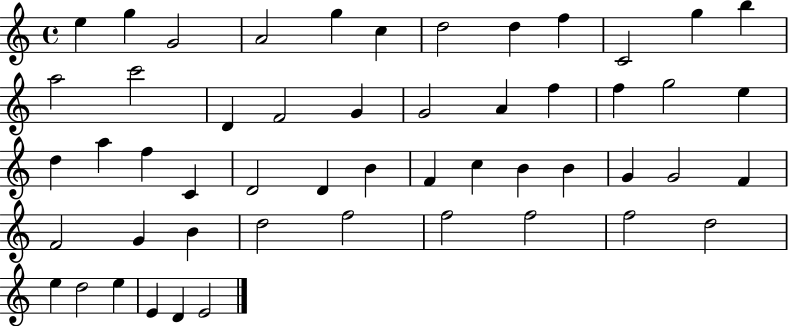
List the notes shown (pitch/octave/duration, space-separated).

E5/q G5/q G4/h A4/h G5/q C5/q D5/h D5/q F5/q C4/h G5/q B5/q A5/h C6/h D4/q F4/h G4/q G4/h A4/q F5/q F5/q G5/h E5/q D5/q A5/q F5/q C4/q D4/h D4/q B4/q F4/q C5/q B4/q B4/q G4/q G4/h F4/q F4/h G4/q B4/q D5/h F5/h F5/h F5/h F5/h D5/h E5/q D5/h E5/q E4/q D4/q E4/h